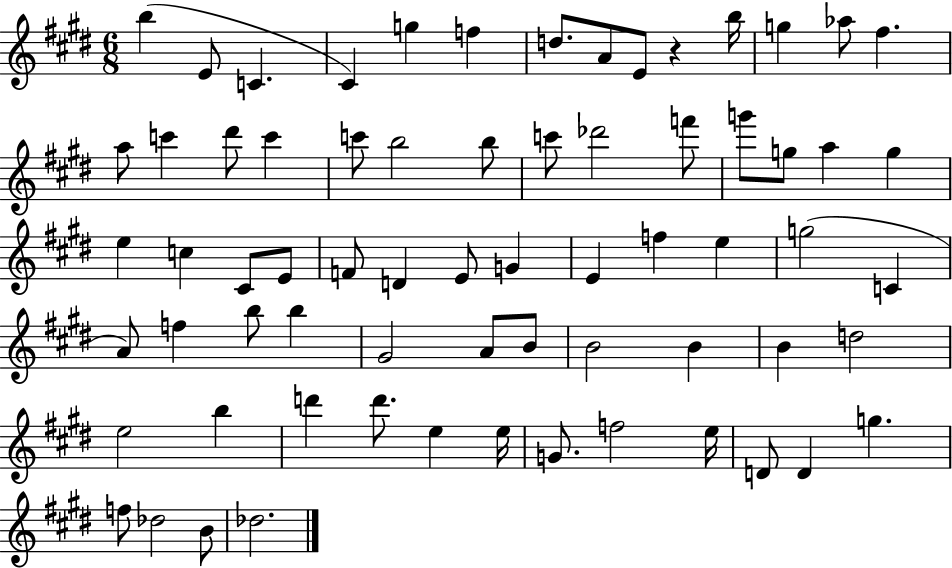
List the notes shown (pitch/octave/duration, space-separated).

B5/q E4/e C4/q. C#4/q G5/q F5/q D5/e. A4/e E4/e R/q B5/s G5/q Ab5/e F#5/q. A5/e C6/q D#6/e C6/q C6/e B5/h B5/e C6/e Db6/h F6/e G6/e G5/e A5/q G5/q E5/q C5/q C#4/e E4/e F4/e D4/q E4/e G4/q E4/q F5/q E5/q G5/h C4/q A4/e F5/q B5/e B5/q G#4/h A4/e B4/e B4/h B4/q B4/q D5/h E5/h B5/q D6/q D6/e. E5/q E5/s G4/e. F5/h E5/s D4/e D4/q G5/q. F5/e Db5/h B4/e Db5/h.